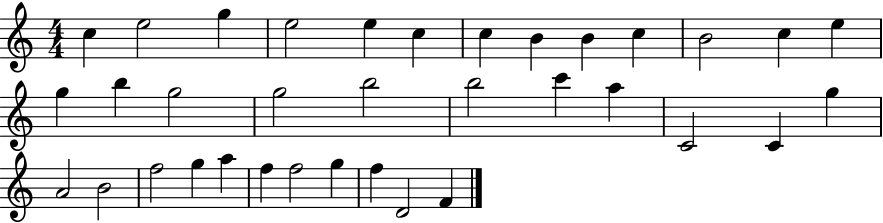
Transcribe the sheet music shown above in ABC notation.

X:1
T:
M:4/4
L:1/8
K:C
c2 e4 g2 | e4 e2 c2 | c2 B2 B2 c2 | B4 c2 e2 |
g2 b2 g4 | g4 b4 | b4 c'2 a2 | C4 C2 g2 |
A4 B4 | f4 g2 a2 | f2 f4 g2 | f2 D4 F2 |]